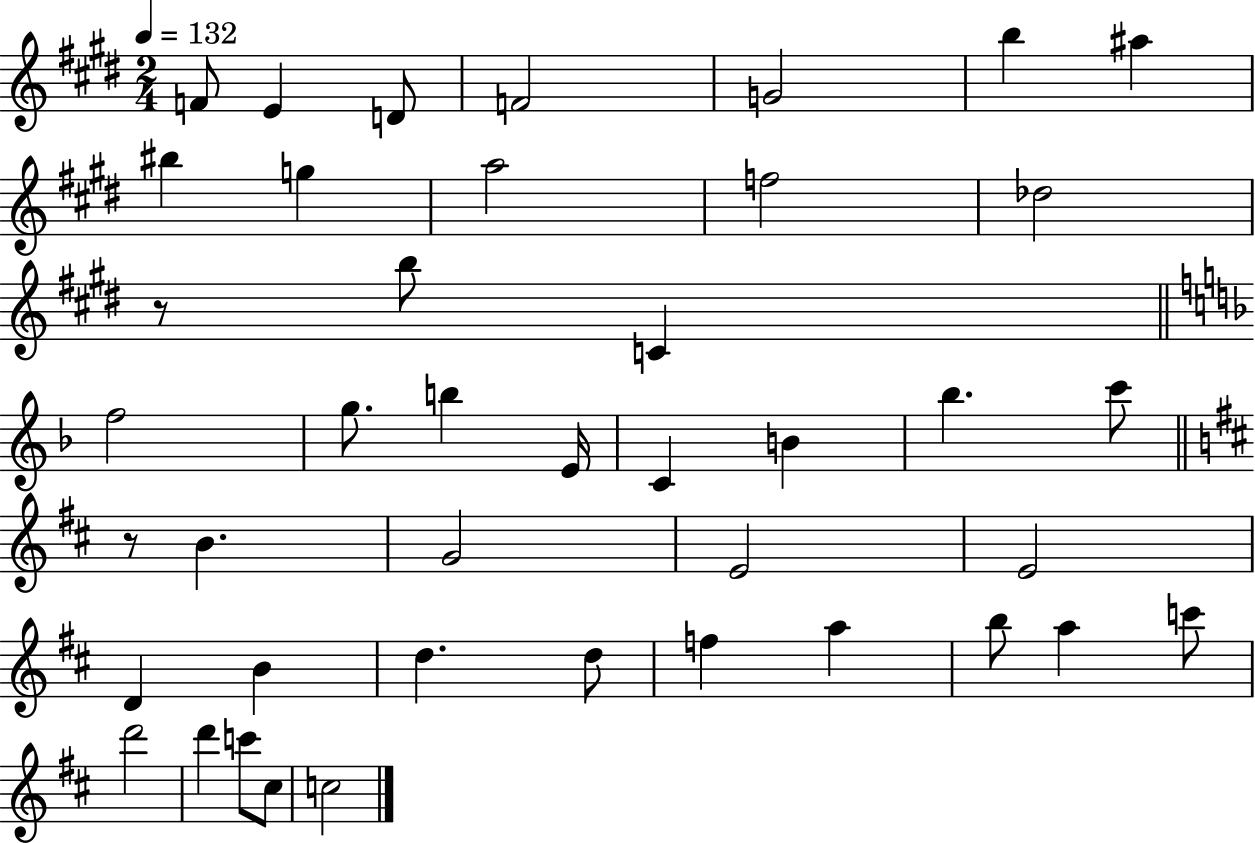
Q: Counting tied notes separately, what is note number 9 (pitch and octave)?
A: G5